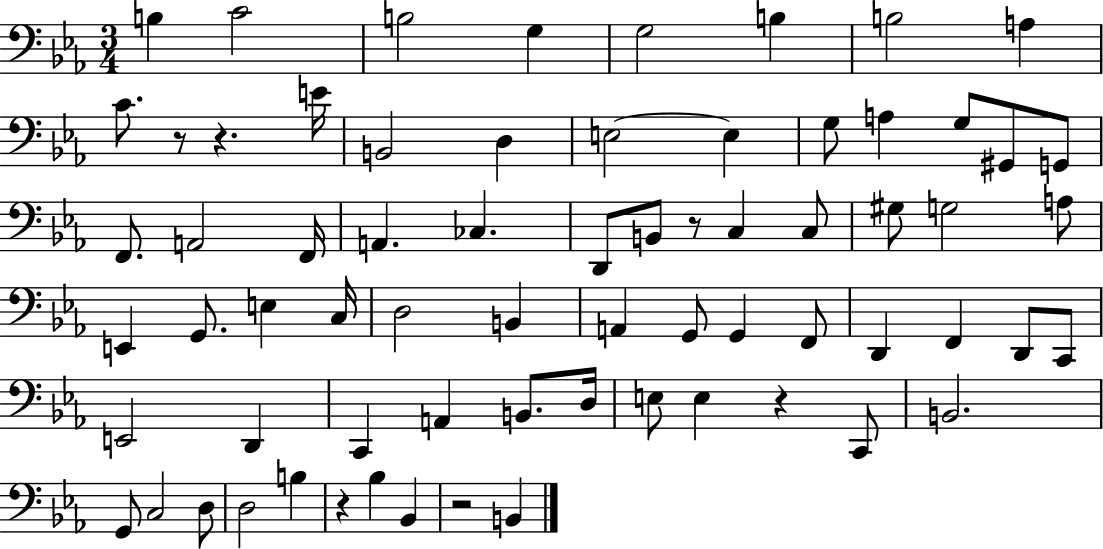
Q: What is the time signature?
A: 3/4